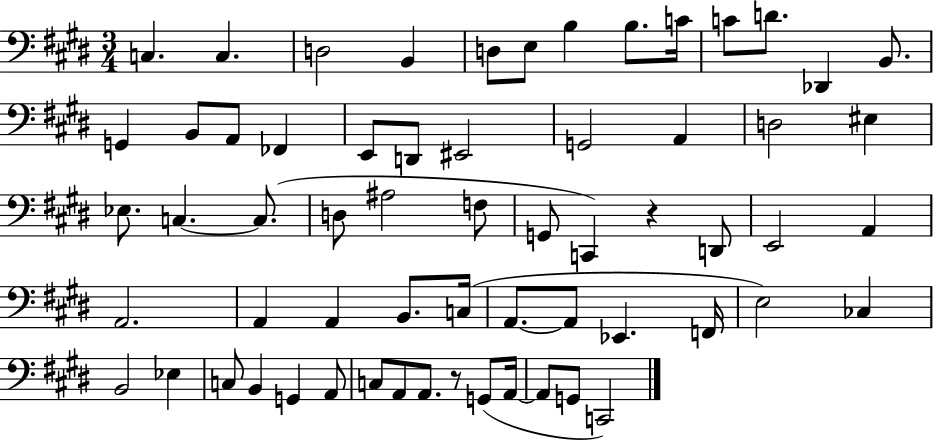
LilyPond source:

{
  \clef bass
  \numericTimeSignature
  \time 3/4
  \key e \major
  c4. c4. | d2 b,4 | d8 e8 b4 b8. c'16 | c'8 d'8. des,4 b,8. | \break g,4 b,8 a,8 fes,4 | e,8 d,8 eis,2 | g,2 a,4 | d2 eis4 | \break ees8. c4.~ c8.( | d8 ais2 f8 | g,8 c,4) r4 d,8 | e,2 a,4 | \break a,2. | a,4 a,4 b,8. c16( | a,8.~ a,8 ees,4. f,16 | e2) ces4 | \break b,2 ees4 | c8 b,4 g,4 a,8 | c8 a,8 a,8. r8 g,8( a,16~ | a,8 g,8 c,2) | \break \bar "|."
}